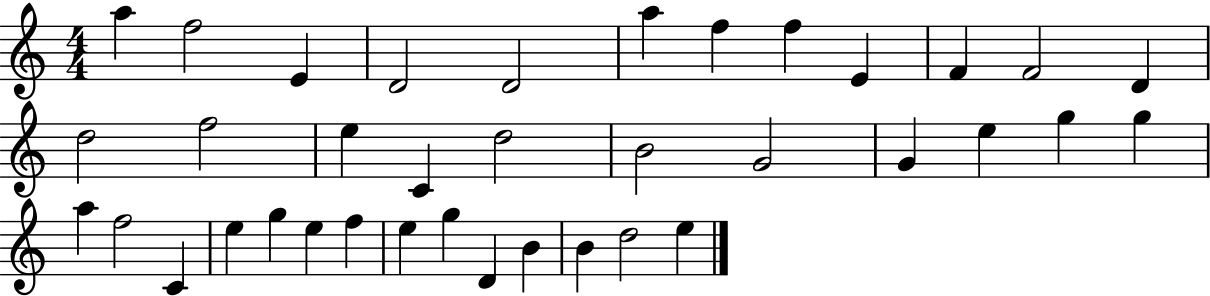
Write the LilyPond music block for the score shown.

{
  \clef treble
  \numericTimeSignature
  \time 4/4
  \key c \major
  a''4 f''2 e'4 | d'2 d'2 | a''4 f''4 f''4 e'4 | f'4 f'2 d'4 | \break d''2 f''2 | e''4 c'4 d''2 | b'2 g'2 | g'4 e''4 g''4 g''4 | \break a''4 f''2 c'4 | e''4 g''4 e''4 f''4 | e''4 g''4 d'4 b'4 | b'4 d''2 e''4 | \break \bar "|."
}